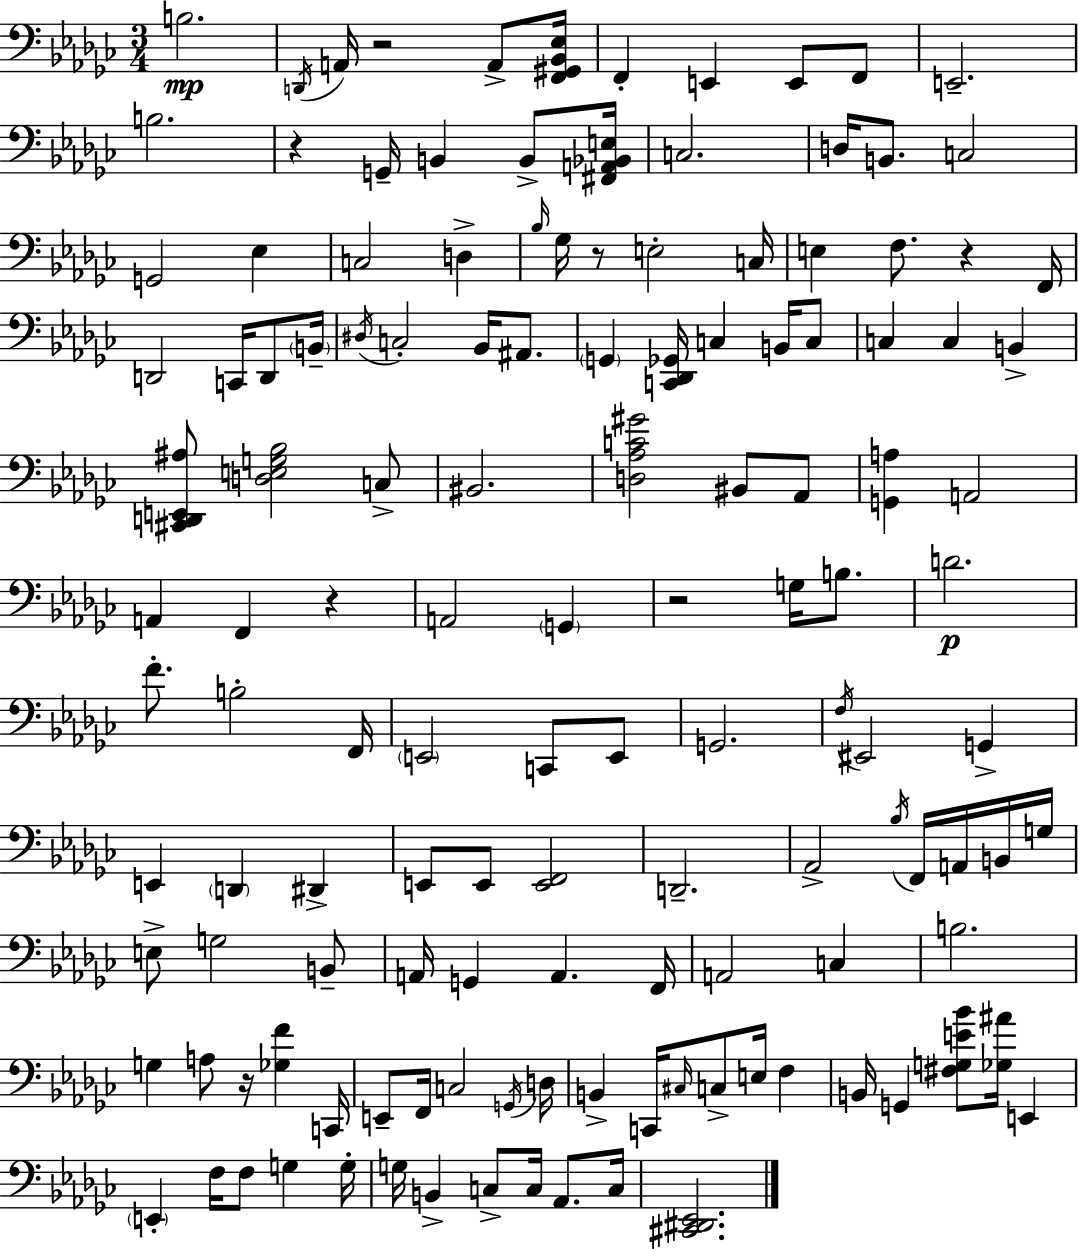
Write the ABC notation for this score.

X:1
T:
M:3/4
L:1/8
K:Ebm clef=bass
!mp!=B,6 | {/=D,,/2} =A,,/2 z4 !accent!=A,, [F,,^G,,B,,E,]/2 | .F,,2 =E,,2 =E,, F,, | !tenuto!=E,,6 |
=B,6 | z2 !tenuto!=G,,/2 =B,,2 !accent!=B,, [^F,,=A,,_B,,=E,]/2 | =C,6 | =D,/2 =B,,3/2 =C,4 |
=G,,4 E,2 | =C,4 !accent!=D,2 | {B,/2} G,/2 z .=E,4 =C,/2 | =E,2 F,3/2 z2 F,,/2 |
=D,,4 =C,,/2 =D,, !tenuto!=B,,/2 | {/^D,/2} .=C,4 B,,/2 ^A,,3/2 | =G,,2 [=C,,D,,_G,,]/2 =C,2 =B,,/2 =C, | =C,2 =C,2 !accent!=B,,2 |
[^C,,=D,,=E,,^A,] [=D,=E,=G,B,]4 !accent!=C, | ^B,,6 | [=D,A,=C^G]4 ^B,, A,, | [=G,,=A,]2 =A,,4 |
=A,,2 F,,2 z2 | =A,,4 =G,,2 | z4 =G,/2 =B,3/2 | !p!=D6 |
.F3/2 .=B,4 F,,/2 | =E,,4 =C,, =E,, | =G,,6 | {/F,/2} ^E,,4 !accent!=G,,2 |
=E,,2 =D,,2 !accent!^D,,2 | =E,, =E,, [=E,,F,,]4 | !tenuto!=D,,6 | !accent!A,,4 {/B,/2} F,,/2 =A,,/2 =B,,/2 =G,/2 |
!accent!=E, =G,4 !tenuto!=B,, | =A,,/2 =G,,2 =A,,3 F,,/2 | =A,,4 =C,2 | =B,6 |
=G,2 =A, z/2 [_G,F]2 =C,,/2 | !tenuto!=E,, F,,/2 =C,4 {/=G,,/2} =D,/2 | !accent!=B,,2 =C,,/2 {^C,/2} !accent!=C, =E,/2 F,2 | =B,,/2 =G,,2 [^F,=G,=E_B] [_G,^A]/2 =E,,2 |
.=E,,2 F,/2 F, =G,2 .=G,/2 | =G,/2 !accent!=B,,2 !accent!=C, =C,/2 A,,3/2 =C,/2 | [^C,,^D,,E,,]6 |]